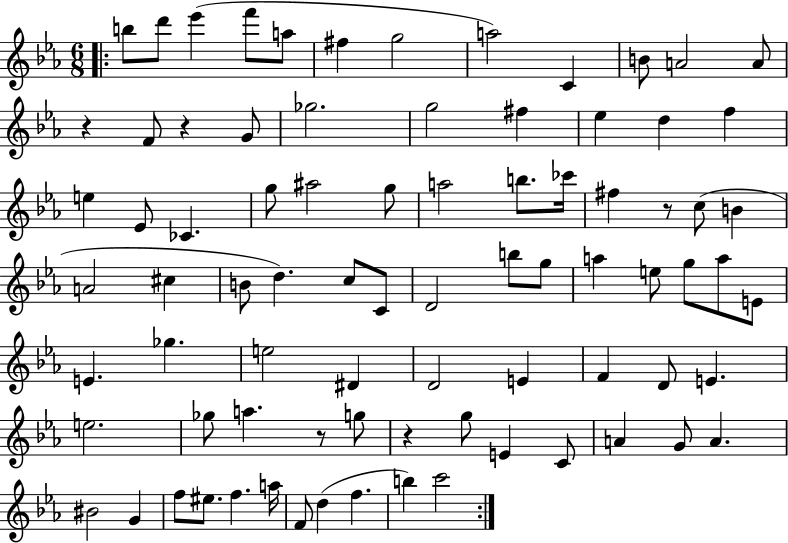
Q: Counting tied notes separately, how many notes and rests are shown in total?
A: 81